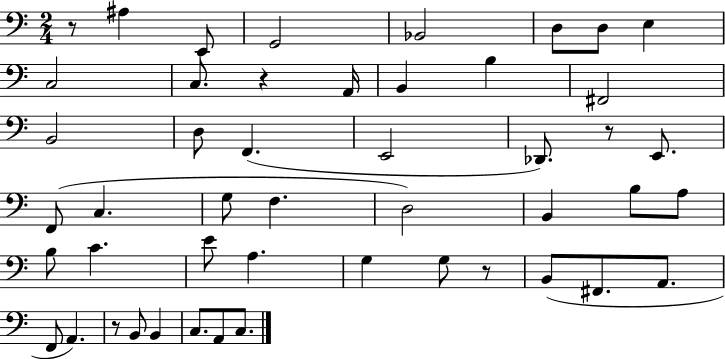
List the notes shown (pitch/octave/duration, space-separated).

R/e A#3/q E2/e G2/h Bb2/h D3/e D3/e E3/q C3/h C3/e. R/q A2/s B2/q B3/q F#2/h B2/h D3/e F2/q. E2/h Db2/e. R/e E2/e. F2/e C3/q. G3/e F3/q. D3/h B2/q B3/e A3/e B3/e C4/q. E4/e A3/q. G3/q G3/e R/e B2/e F#2/e. A2/e. F2/e A2/q. R/e B2/e B2/q C3/e. A2/e C3/e.